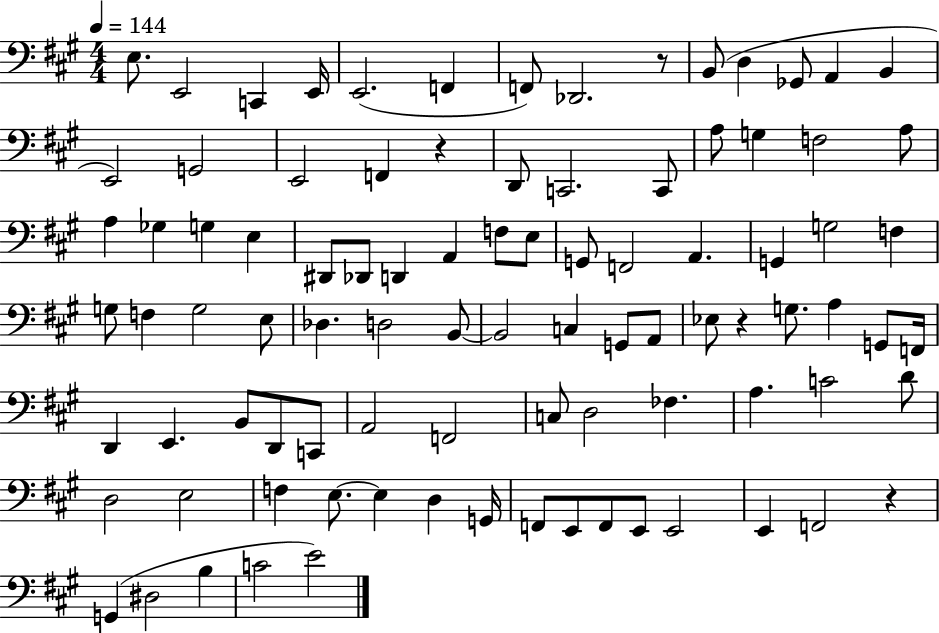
E3/e. E2/h C2/q E2/s E2/h. F2/q F2/e Db2/h. R/e B2/e D3/q Gb2/e A2/q B2/q E2/h G2/h E2/h F2/q R/q D2/e C2/h. C2/e A3/e G3/q F3/h A3/e A3/q Gb3/q G3/q E3/q D#2/e Db2/e D2/q A2/q F3/e E3/e G2/e F2/h A2/q. G2/q G3/h F3/q G3/e F3/q G3/h E3/e Db3/q. D3/h B2/e B2/h C3/q G2/e A2/e Eb3/e R/q G3/e. A3/q G2/e F2/s D2/q E2/q. B2/e D2/e C2/e A2/h F2/h C3/e D3/h Fb3/q. A3/q. C4/h D4/e D3/h E3/h F3/q E3/e. E3/q D3/q G2/s F2/e E2/e F2/e E2/e E2/h E2/q F2/h R/q G2/q D#3/h B3/q C4/h E4/h